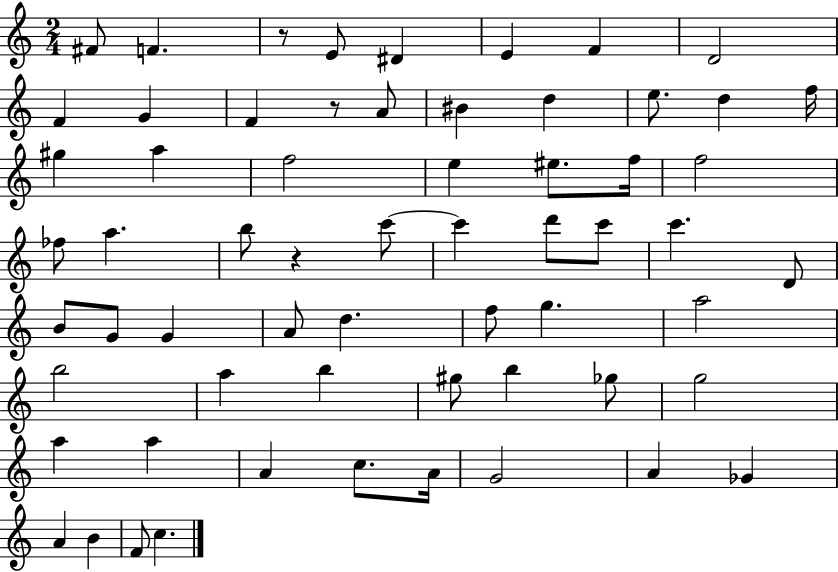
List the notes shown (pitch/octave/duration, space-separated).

F#4/e F4/q. R/e E4/e D#4/q E4/q F4/q D4/h F4/q G4/q F4/q R/e A4/e B#4/q D5/q E5/e. D5/q F5/s G#5/q A5/q F5/h E5/q E#5/e. F5/s F5/h Fb5/e A5/q. B5/e R/q C6/e C6/q D6/e C6/e C6/q. D4/e B4/e G4/e G4/q A4/e D5/q. F5/e G5/q. A5/h B5/h A5/q B5/q G#5/e B5/q Gb5/e G5/h A5/q A5/q A4/q C5/e. A4/s G4/h A4/q Gb4/q A4/q B4/q F4/e C5/q.